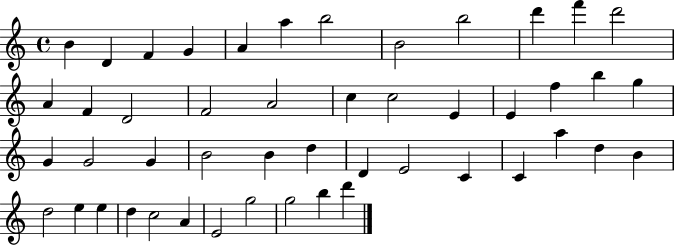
{
  \clef treble
  \time 4/4
  \defaultTimeSignature
  \key c \major
  b'4 d'4 f'4 g'4 | a'4 a''4 b''2 | b'2 b''2 | d'''4 f'''4 d'''2 | \break a'4 f'4 d'2 | f'2 a'2 | c''4 c''2 e'4 | e'4 f''4 b''4 g''4 | \break g'4 g'2 g'4 | b'2 b'4 d''4 | d'4 e'2 c'4 | c'4 a''4 d''4 b'4 | \break d''2 e''4 e''4 | d''4 c''2 a'4 | e'2 g''2 | g''2 b''4 d'''4 | \break \bar "|."
}